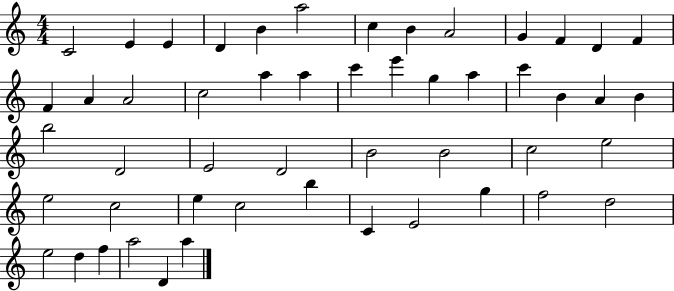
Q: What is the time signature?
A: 4/4